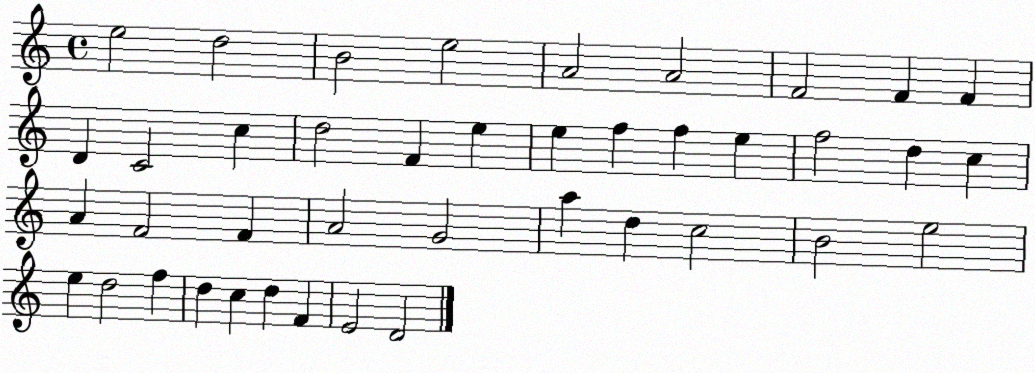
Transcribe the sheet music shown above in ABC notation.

X:1
T:
M:C
L:1/8
K:C
e4 d4 | B4 e4 | A4 A4 | F4 F2 F2 |
D2 C4 c2 | d4 F2 e2 | e2 f2 f2 e2 | f4 d2 c2 |
A2 F4 F2 | A4 G4 | a2 d2 c4 | B4 e4 |
e2 d4 f2 | d2 c2 d2 F2 | E4 D4 |]